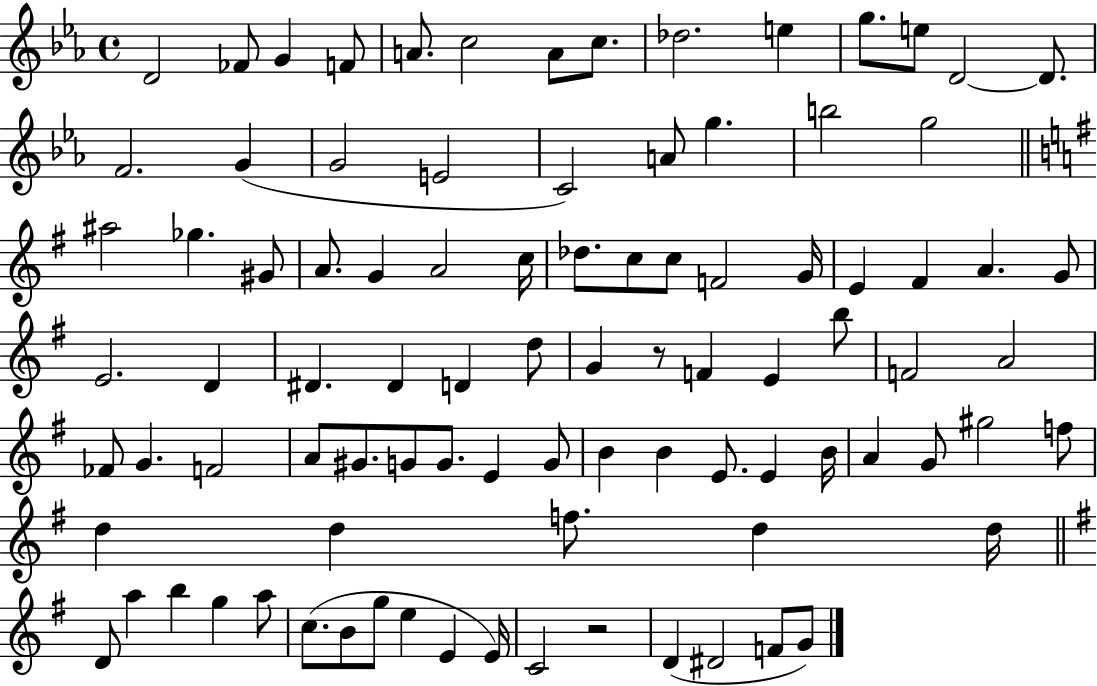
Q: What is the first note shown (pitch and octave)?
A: D4